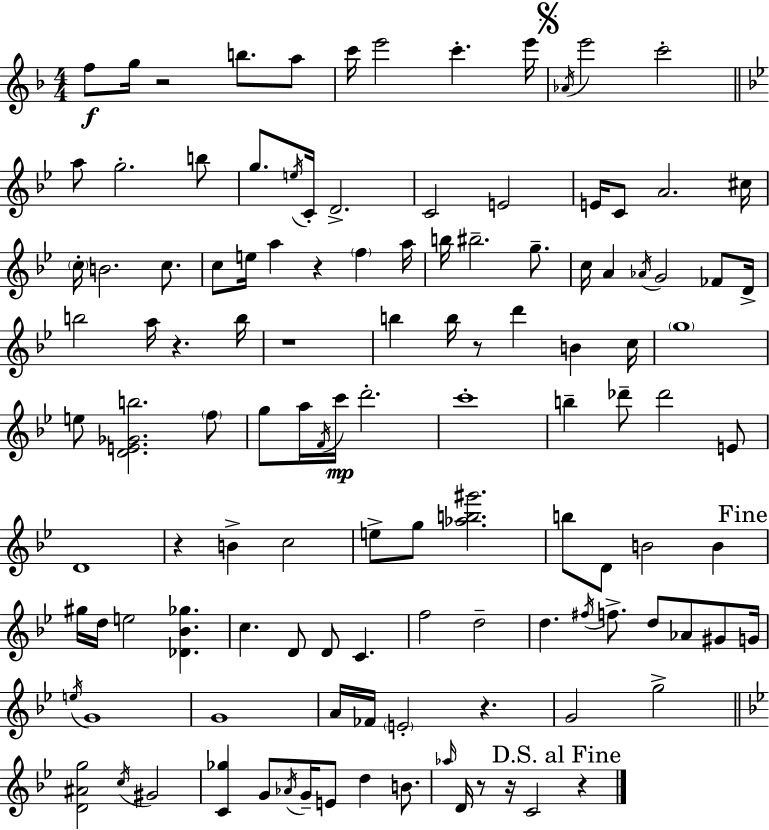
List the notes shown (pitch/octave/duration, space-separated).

F5/e G5/s R/h B5/e. A5/e C6/s E6/h C6/q. E6/s {Ab4/s} E6/h C6/h A5/e G5/h. B5/e G5/e. {E5/s} C4/s D4/h. C4/h E4/h E4/s C4/e A4/h. C#5/s C5/s B4/h. C5/e. C5/e E5/s A5/q R/q F5/q A5/s B5/s B#5/h. G5/e. C5/s A4/q {Ab4/s} G4/h Fb4/e D4/s B5/h A5/s R/q. B5/s R/w B5/q B5/s R/e D6/q B4/q C5/s G5/w E5/e [D4,E4,Gb4,B5]/h. F5/e G5/e A5/s {F4/s} C6/s D6/h. C6/w B5/q Db6/e Db6/h E4/e D4/w R/q B4/q C5/h E5/e G5/e [Ab5,B5,G#6]/h. B5/e D4/e B4/h B4/q G#5/s D5/s E5/h [Db4,Bb4,Gb5]/q. C5/q. D4/e D4/e C4/q. F5/h D5/h D5/q. {F#5/s} F5/e. D5/e Ab4/e G#4/e G4/s {E5/s} G4/w G4/w A4/s Fb4/s E4/h R/q. G4/h G5/h [D4,A#4,G5]/h {C5/s} G#4/h [C4,Gb5]/q G4/e {Ab4/s} G4/s E4/e D5/q B4/e. {Ab5/s} D4/s R/e R/s C4/h R/q